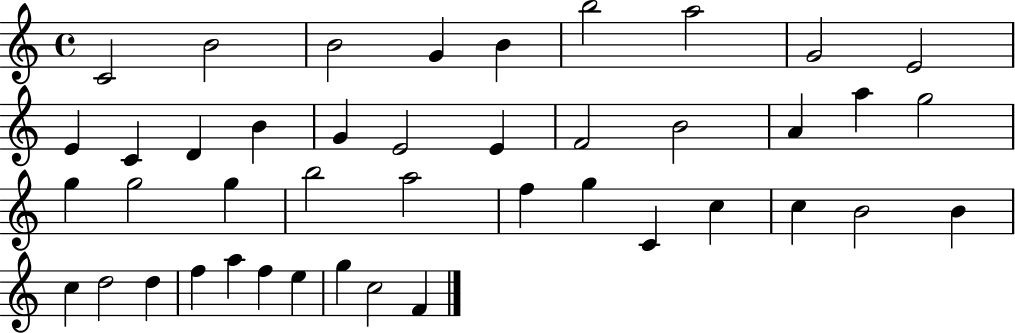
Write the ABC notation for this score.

X:1
T:
M:C
L:1/8
K:C
C4 B4 | B4 G2 B2 | b4 a4 | G4 E4 |
E2 C2 D2 B2 | G2 E4 E2 | F4 B4 | A2 a2 g4 |
g2 g4 g2 | b4 a4 | f2 g2 C2 c2 | c2 B4 B2 |
c2 d4 d2 | f2 a2 f2 e2 | g2 c4 F2 |]